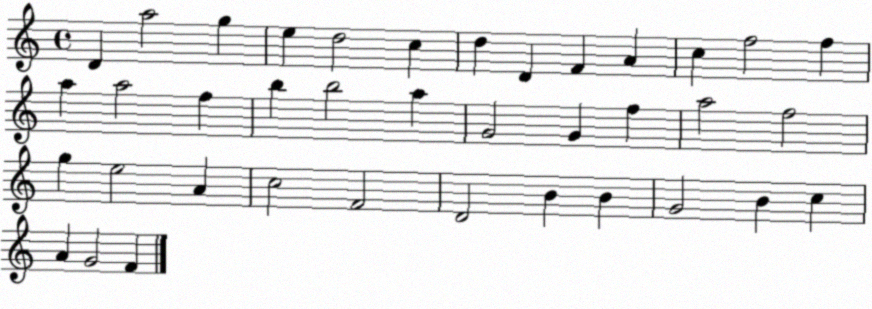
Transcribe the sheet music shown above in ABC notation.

X:1
T:
M:C
L:1/8
K:C
D2 a4 g2 | e2 d4 c2 | d2 D2 F2 A2 | c2 f4 f2 |
a2 a4 f2 | b2 b4 a2 | G4 G2 f2 | a4 f4 |
g2 e4 A2 | c4 F4 | D4 B2 B2 | G4 B2 c2 |
A2 G4 F2 |]